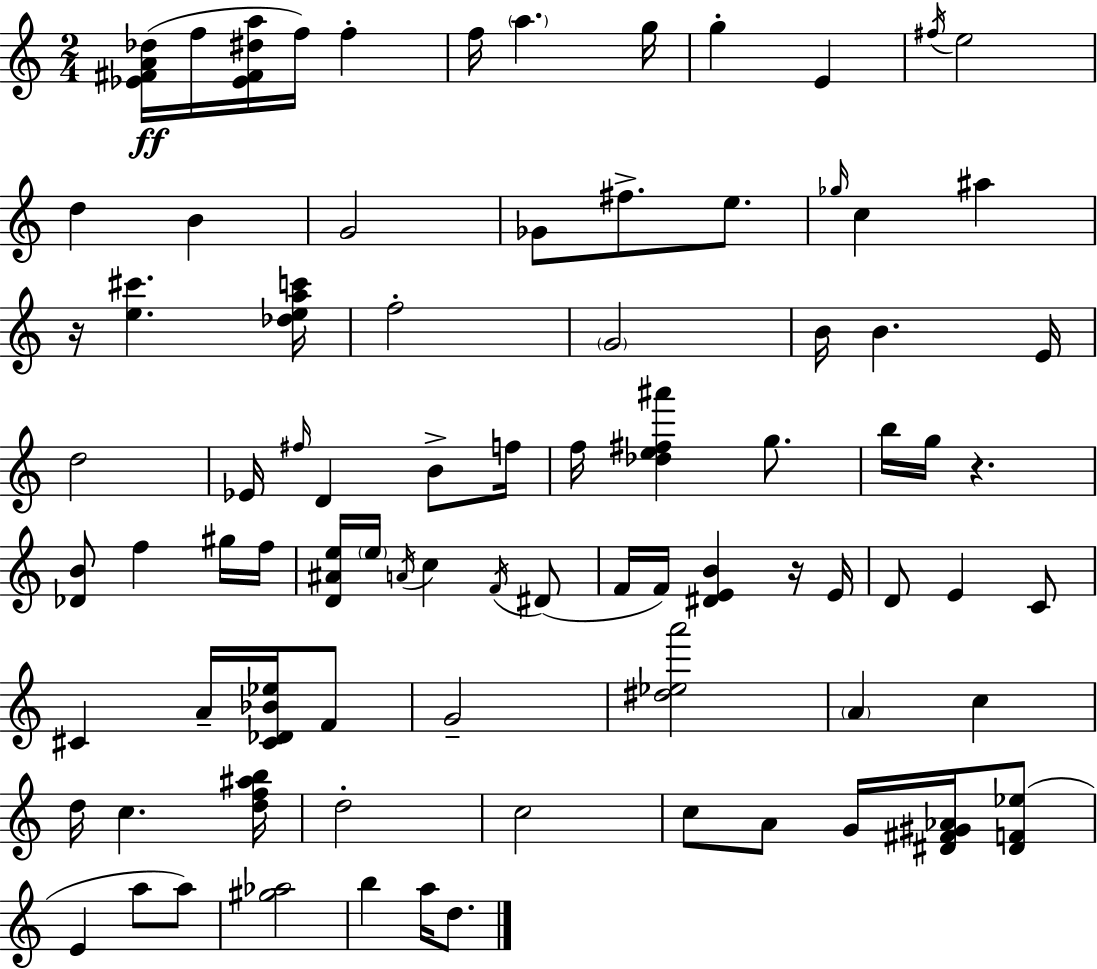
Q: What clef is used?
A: treble